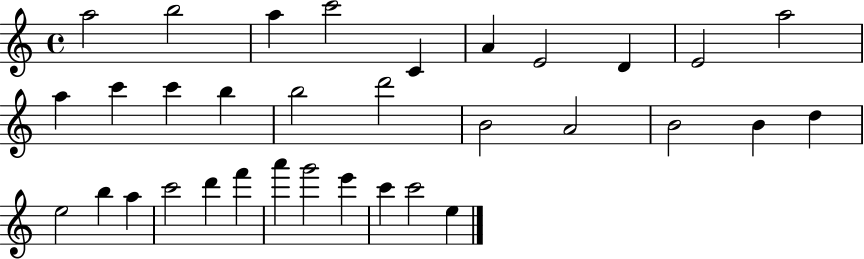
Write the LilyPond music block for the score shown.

{
  \clef treble
  \time 4/4
  \defaultTimeSignature
  \key c \major
  a''2 b''2 | a''4 c'''2 c'4 | a'4 e'2 d'4 | e'2 a''2 | \break a''4 c'''4 c'''4 b''4 | b''2 d'''2 | b'2 a'2 | b'2 b'4 d''4 | \break e''2 b''4 a''4 | c'''2 d'''4 f'''4 | a'''4 g'''2 e'''4 | c'''4 c'''2 e''4 | \break \bar "|."
}